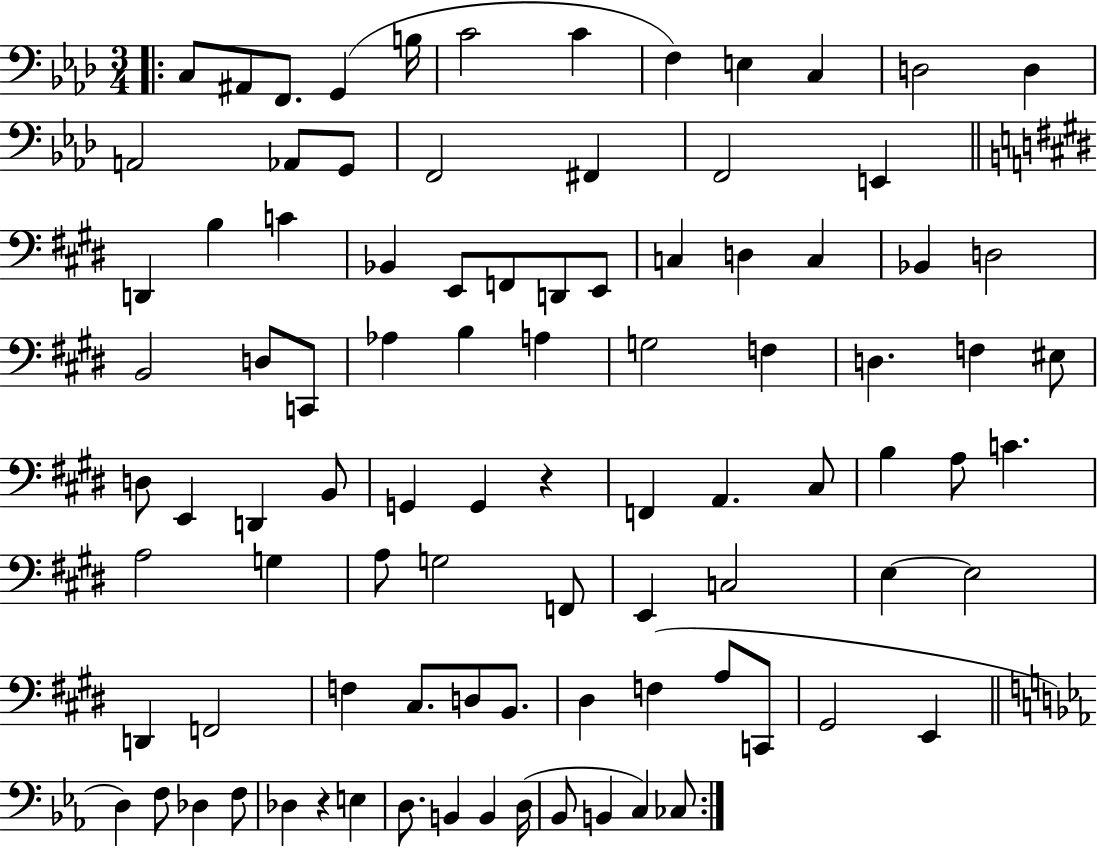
C3/e A#2/e F2/e. G2/q B3/s C4/h C4/q F3/q E3/q C3/q D3/h D3/q A2/h Ab2/e G2/e F2/h F#2/q F2/h E2/q D2/q B3/q C4/q Bb2/q E2/e F2/e D2/e E2/e C3/q D3/q C3/q Bb2/q D3/h B2/h D3/e C2/e Ab3/q B3/q A3/q G3/h F3/q D3/q. F3/q E#3/e D3/e E2/q D2/q B2/e G2/q G2/q R/q F2/q A2/q. C#3/e B3/q A3/e C4/q. A3/h G3/q A3/e G3/h F2/e E2/q C3/h E3/q E3/h D2/q F2/h F3/q C#3/e. D3/e B2/e. D#3/q F3/q A3/e C2/e G#2/h E2/q D3/q F3/e Db3/q F3/e Db3/q R/q E3/q D3/e. B2/q B2/q D3/s Bb2/e B2/q C3/q Cb3/e